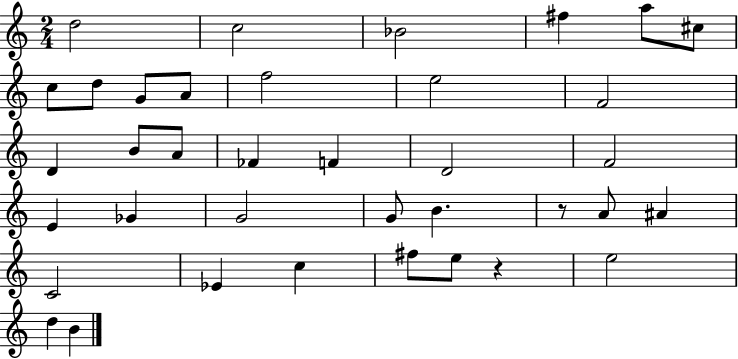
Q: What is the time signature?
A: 2/4